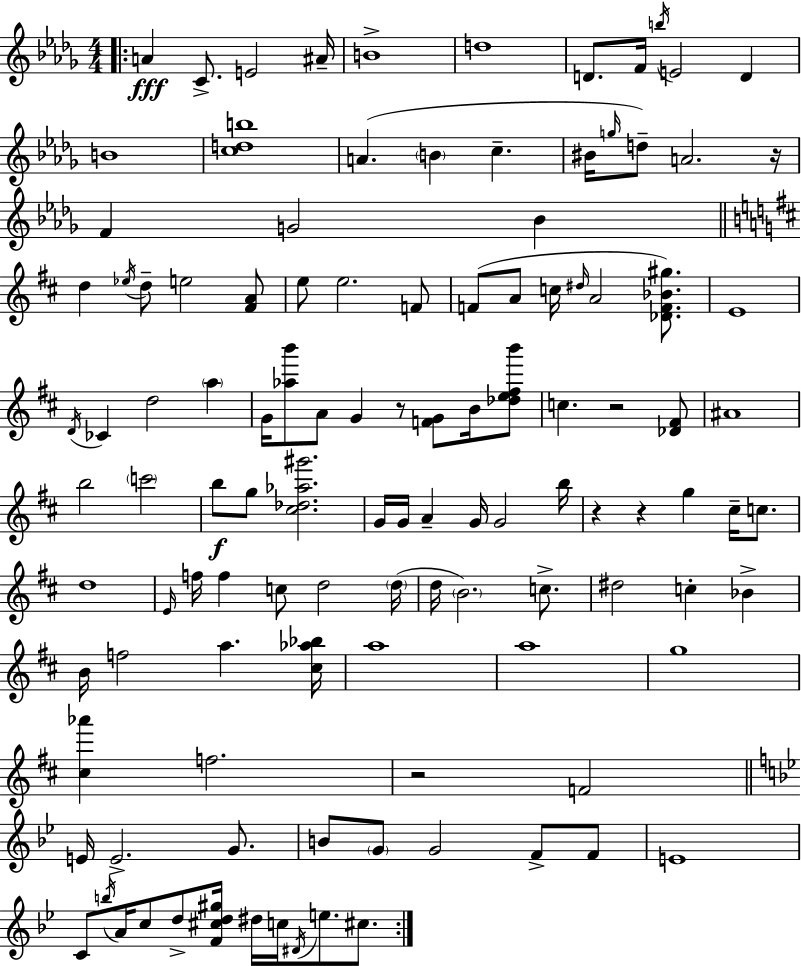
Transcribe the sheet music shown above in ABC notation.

X:1
T:
M:4/4
L:1/8
K:Bbm
|: !fff!=A2 !accent!C3/2 =E4 !tenuto!^A/2 | !accent!=B8 | =d8 | =D3/2 F/2 {/=b/2} =E4 =D2 |
=B8 | [c=d=b]8 | (=A3 =B2 !tenuto!c3 | ^B/2 {=g/2} !tenuto!=d) =A6 z/2 |
F2 =G4 B2 ||
K:D
d2 {/_e/2} !tenuto!d =e4 [FA] | e e6 =F | (=F A =c/2 {^d/2} A4 [_D=F_B^g]3/2) | E8 |
{/D/2} _C2 d4 a2 | G/2 [_ab'] =A G2 z [=FG] B/2 [_de^fb'] | =c3 z4 [_DF] | ^A8 |
b4 =c'4 | !f!b g [c_d_a^g']6 | G/2 G/2 !tenuto!A2 G/2 G4 b/2 | z2 z2 g2 !tenuto!c/2 =c3/2 |
d8 | {E/2} =f/2 =f2 =c d4 (d/2 | d/2 B6) !accent!=c3/2 | ^d4 .=c2 !accent!_B2 |
B/2 =f4 a3 [c_a_b]/2 | a8 | a8 | g8 |
[c_a']2 =f6 | z4 =F4 ||
K:Bb
=E/2 !accent!=E6 G3/2 | =B G G4 !accent!F F | =E8 | C {/=b/2} A/2 c !accent!d [F^cd^g]/2 ^d/2 =c/2 {/^D/2} =e3/2 ^c3/2 :|